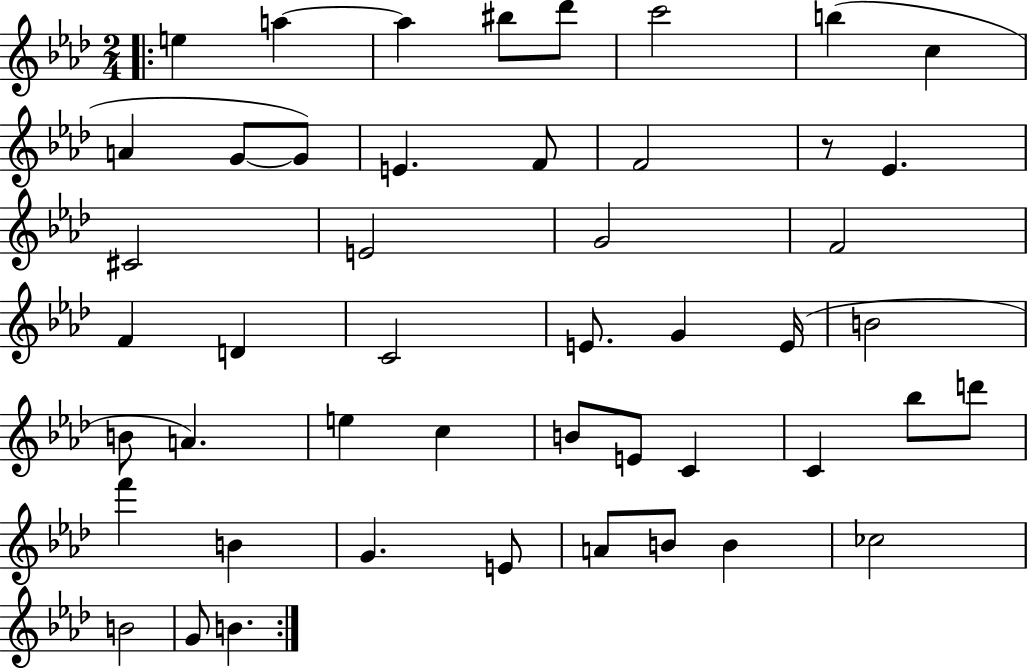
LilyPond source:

{
  \clef treble
  \numericTimeSignature
  \time 2/4
  \key aes \major
  \repeat volta 2 { \bar ".|:" e''4 a''4~ | a''4 bis''8 des'''8 | c'''2 | b''4( c''4 | \break a'4 g'8~ g'8) | e'4. f'8 | f'2 | r8 ees'4. | \break cis'2 | e'2 | g'2 | f'2 | \break f'4 d'4 | c'2 | e'8. g'4 e'16( | b'2 | \break b'8 a'4.) | e''4 c''4 | b'8 e'8 c'4 | c'4 bes''8 d'''8 | \break f'''4 b'4 | g'4. e'8 | a'8 b'8 b'4 | ces''2 | \break b'2 | g'8 b'4. | }
}